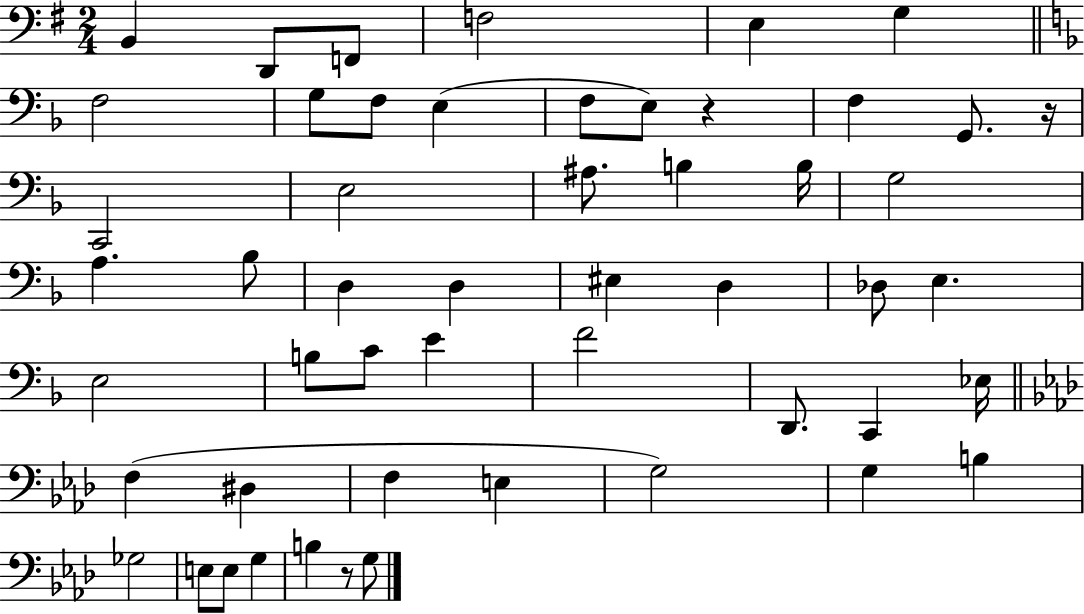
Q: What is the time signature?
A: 2/4